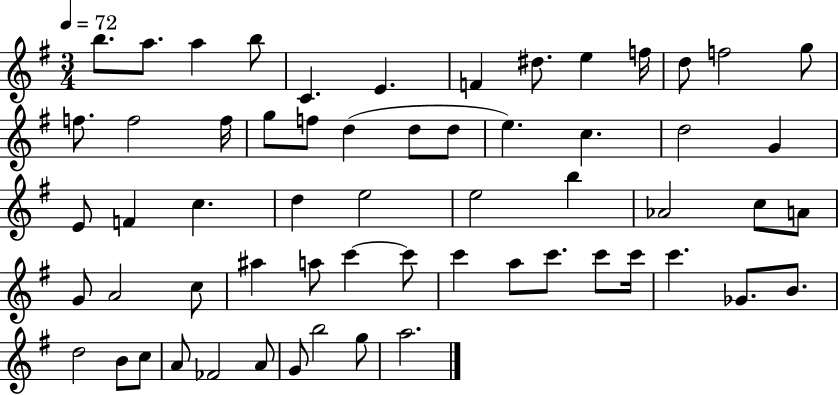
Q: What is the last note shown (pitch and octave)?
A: A5